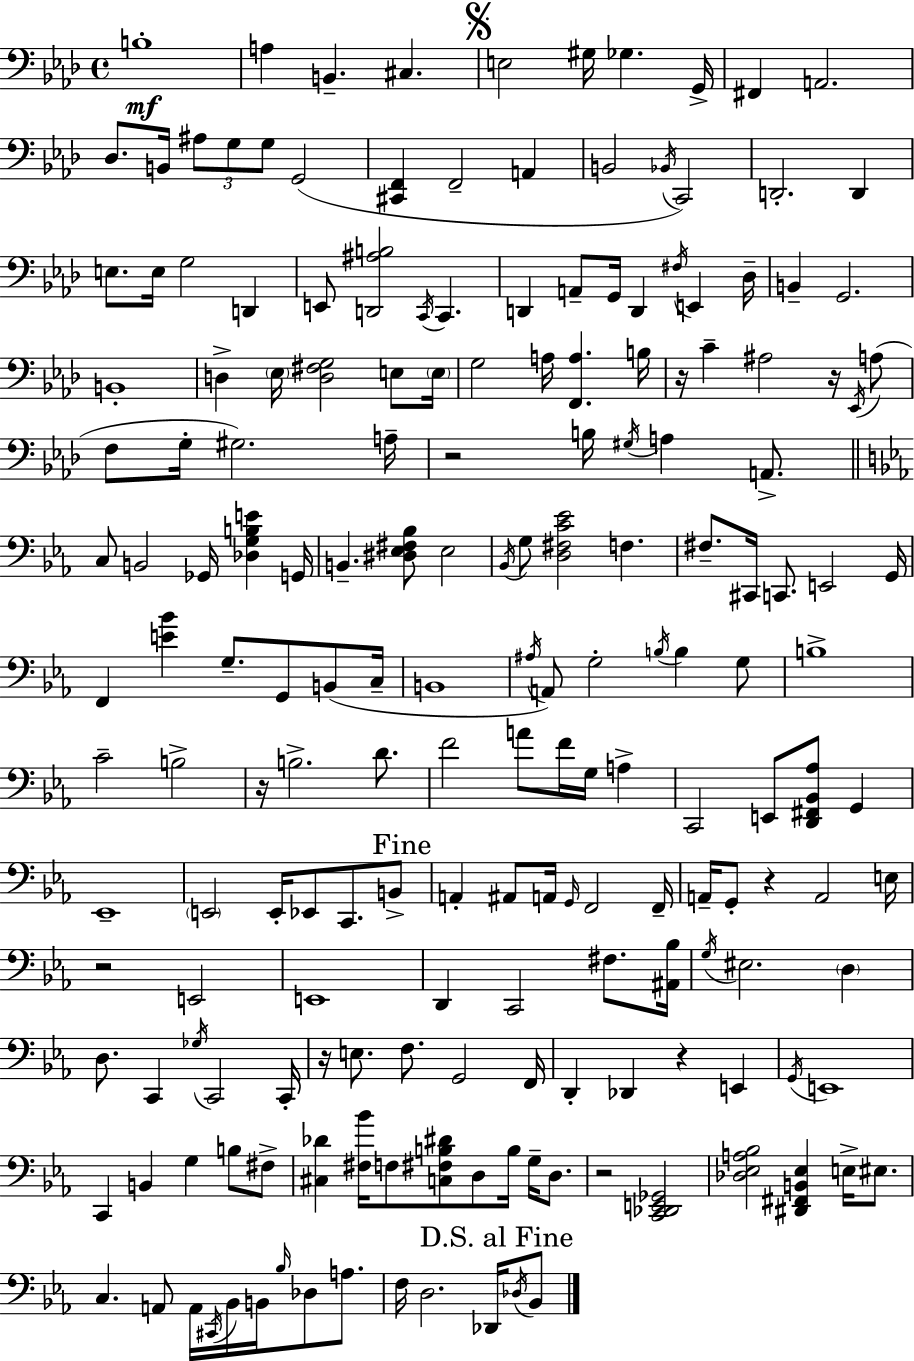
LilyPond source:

{
  \clef bass
  \time 4/4
  \defaultTimeSignature
  \key f \minor
  b1-.\mf | a4 b,4.-- cis4. | \mark \markup { \musicglyph "scripts.segno" } e2 gis16 ges4. g,16-> | fis,4 a,2. | \break des8. b,16 \tuplet 3/2 { ais8 g8 g8 } g,2( | <cis, f,>4 f,2-- a,4 | b,2 \acciaccatura { bes,16 }) c,2 | d,2.-. d,4 | \break e8. e16 g2 d,4 | e,8 <d, ais b>2 \acciaccatura { c,16 } c,4. | d,4 a,8-- g,16 d,4 \acciaccatura { fis16 } e,4 des16-- | b,4-- g,2. | \break b,1-. | d4-> \parenthesize ees16 <d fis g>2 e8 \parenthesize e16 | g2 a16 <f, a>4. b16 | r16 c'4-- ais2 r16 \acciaccatura { ees,16 }( a8 | \break f8 g16-. gis2.) a16-- | r2 b16 \acciaccatura { gis16 } a4 a,8.-> | \bar "||" \break \key ees \major c8 b,2 ges,16 <des g b e'>4 g,16 | b,4.-- <dis ees fis bes>8 ees2 | \acciaccatura { bes,16 } g8 <d fis c' ees'>2 f4. | fis8.-- cis,16 c,8. e,2 g,16 | \break f,4 <e' bes'>4 g8.-- g,8 b,8( c16-- | b,1 | \acciaccatura { ais16 } a,8) g2-. \acciaccatura { b16 } b4 g8 | b1-> | \break c'2-- b2-> | r16 b2.-> d'8. | f'2 a'8 f'16 g16 a4-> | c,2 e,8 <d, fis, bes, aes>8 g,4 | \break ees,1-- | \parenthesize e,2 e,16-. ees,8 c,8. b,8-> | \once \override Score.RehearsalMark.break-visibility = #begin-of-line-invisible \once \override Score.RehearsalMark.self-alignment-X = #RIGHT \mark "Fine" a,4-. ais,8 a,16 \grace { g,16 } f,2 f,16-- | a,16-- g,8-. r4 a,2 e16 | \break r2 e,2 | e,1 | d,4 c,2 fis8. <ais, bes>16 | \acciaccatura { g16 } eis2. \parenthesize d4 | \break d8. c,4 \acciaccatura { ges16 } c,2 c,16-. | r16 e8. f8. g,2 f,16 | d,4-. des,4 r4 e,4 | \acciaccatura { g,16 } e,1 | \break c,4 b,4 g4 b8 fis8-> | <cis des'>4 <fis bes'>16 f8 <c fis b dis'>8 d8 b16 g16-- d8. | r2 <c, des, e, ges,>2 | <des ees a bes>2 <dis, fis, b, ees>4 e16-> eis8. | \break c4. a,8 a,16 \acciaccatura { cis,16 } bes,16 b,16 \grace { bes16 } des8 a8. | f16 d2. des,16 \acciaccatura { des16 } bes,8 | \once \override Score.RehearsalMark.break-visibility = #begin-of-line-invisible \once \override Score.RehearsalMark.self-alignment-X = #RIGHT \mark "D.S. al Fine" \bar "|."
}